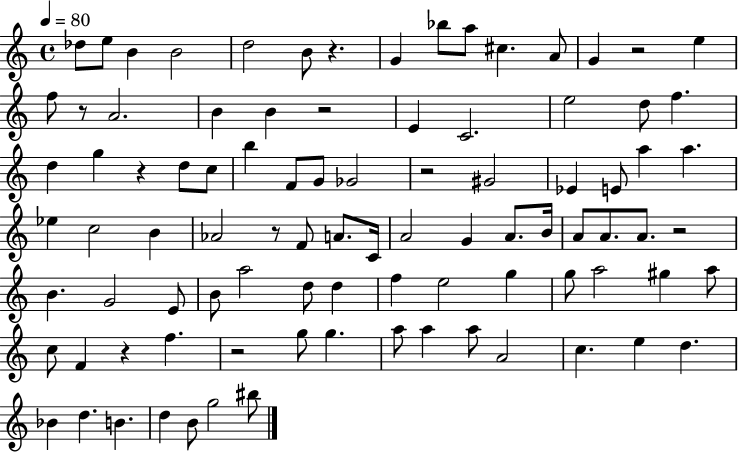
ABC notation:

X:1
T:
M:C
L:1/8
Q:1/4=80
K:C
_d e B2 B4 | d4 B z3 | G2 _b a ^c3 A | G2 z4 e2 |
f z A6 | B2 B2 z4 | E2 C6 | e4 d f3 |
d2 g2 z2 d c | b2 F G _G4 | z4 ^G4 | _E2 =E a2 a3 |
_e2 c4 B2 | _A4 z F =A3/2 C/2 | A4 G2 A3/2 B/2 | A A3/2 A3/2 z4 |
B3 G4 E | B a4 d d2 | f2 e4 g2 | g a4 ^g2 a |
c F2 z2 f3 | z4 g g3 | a a2 a A4 | c3 e2 d3 |
_B2 d3 =B3 | d2 B g4 ^b |]